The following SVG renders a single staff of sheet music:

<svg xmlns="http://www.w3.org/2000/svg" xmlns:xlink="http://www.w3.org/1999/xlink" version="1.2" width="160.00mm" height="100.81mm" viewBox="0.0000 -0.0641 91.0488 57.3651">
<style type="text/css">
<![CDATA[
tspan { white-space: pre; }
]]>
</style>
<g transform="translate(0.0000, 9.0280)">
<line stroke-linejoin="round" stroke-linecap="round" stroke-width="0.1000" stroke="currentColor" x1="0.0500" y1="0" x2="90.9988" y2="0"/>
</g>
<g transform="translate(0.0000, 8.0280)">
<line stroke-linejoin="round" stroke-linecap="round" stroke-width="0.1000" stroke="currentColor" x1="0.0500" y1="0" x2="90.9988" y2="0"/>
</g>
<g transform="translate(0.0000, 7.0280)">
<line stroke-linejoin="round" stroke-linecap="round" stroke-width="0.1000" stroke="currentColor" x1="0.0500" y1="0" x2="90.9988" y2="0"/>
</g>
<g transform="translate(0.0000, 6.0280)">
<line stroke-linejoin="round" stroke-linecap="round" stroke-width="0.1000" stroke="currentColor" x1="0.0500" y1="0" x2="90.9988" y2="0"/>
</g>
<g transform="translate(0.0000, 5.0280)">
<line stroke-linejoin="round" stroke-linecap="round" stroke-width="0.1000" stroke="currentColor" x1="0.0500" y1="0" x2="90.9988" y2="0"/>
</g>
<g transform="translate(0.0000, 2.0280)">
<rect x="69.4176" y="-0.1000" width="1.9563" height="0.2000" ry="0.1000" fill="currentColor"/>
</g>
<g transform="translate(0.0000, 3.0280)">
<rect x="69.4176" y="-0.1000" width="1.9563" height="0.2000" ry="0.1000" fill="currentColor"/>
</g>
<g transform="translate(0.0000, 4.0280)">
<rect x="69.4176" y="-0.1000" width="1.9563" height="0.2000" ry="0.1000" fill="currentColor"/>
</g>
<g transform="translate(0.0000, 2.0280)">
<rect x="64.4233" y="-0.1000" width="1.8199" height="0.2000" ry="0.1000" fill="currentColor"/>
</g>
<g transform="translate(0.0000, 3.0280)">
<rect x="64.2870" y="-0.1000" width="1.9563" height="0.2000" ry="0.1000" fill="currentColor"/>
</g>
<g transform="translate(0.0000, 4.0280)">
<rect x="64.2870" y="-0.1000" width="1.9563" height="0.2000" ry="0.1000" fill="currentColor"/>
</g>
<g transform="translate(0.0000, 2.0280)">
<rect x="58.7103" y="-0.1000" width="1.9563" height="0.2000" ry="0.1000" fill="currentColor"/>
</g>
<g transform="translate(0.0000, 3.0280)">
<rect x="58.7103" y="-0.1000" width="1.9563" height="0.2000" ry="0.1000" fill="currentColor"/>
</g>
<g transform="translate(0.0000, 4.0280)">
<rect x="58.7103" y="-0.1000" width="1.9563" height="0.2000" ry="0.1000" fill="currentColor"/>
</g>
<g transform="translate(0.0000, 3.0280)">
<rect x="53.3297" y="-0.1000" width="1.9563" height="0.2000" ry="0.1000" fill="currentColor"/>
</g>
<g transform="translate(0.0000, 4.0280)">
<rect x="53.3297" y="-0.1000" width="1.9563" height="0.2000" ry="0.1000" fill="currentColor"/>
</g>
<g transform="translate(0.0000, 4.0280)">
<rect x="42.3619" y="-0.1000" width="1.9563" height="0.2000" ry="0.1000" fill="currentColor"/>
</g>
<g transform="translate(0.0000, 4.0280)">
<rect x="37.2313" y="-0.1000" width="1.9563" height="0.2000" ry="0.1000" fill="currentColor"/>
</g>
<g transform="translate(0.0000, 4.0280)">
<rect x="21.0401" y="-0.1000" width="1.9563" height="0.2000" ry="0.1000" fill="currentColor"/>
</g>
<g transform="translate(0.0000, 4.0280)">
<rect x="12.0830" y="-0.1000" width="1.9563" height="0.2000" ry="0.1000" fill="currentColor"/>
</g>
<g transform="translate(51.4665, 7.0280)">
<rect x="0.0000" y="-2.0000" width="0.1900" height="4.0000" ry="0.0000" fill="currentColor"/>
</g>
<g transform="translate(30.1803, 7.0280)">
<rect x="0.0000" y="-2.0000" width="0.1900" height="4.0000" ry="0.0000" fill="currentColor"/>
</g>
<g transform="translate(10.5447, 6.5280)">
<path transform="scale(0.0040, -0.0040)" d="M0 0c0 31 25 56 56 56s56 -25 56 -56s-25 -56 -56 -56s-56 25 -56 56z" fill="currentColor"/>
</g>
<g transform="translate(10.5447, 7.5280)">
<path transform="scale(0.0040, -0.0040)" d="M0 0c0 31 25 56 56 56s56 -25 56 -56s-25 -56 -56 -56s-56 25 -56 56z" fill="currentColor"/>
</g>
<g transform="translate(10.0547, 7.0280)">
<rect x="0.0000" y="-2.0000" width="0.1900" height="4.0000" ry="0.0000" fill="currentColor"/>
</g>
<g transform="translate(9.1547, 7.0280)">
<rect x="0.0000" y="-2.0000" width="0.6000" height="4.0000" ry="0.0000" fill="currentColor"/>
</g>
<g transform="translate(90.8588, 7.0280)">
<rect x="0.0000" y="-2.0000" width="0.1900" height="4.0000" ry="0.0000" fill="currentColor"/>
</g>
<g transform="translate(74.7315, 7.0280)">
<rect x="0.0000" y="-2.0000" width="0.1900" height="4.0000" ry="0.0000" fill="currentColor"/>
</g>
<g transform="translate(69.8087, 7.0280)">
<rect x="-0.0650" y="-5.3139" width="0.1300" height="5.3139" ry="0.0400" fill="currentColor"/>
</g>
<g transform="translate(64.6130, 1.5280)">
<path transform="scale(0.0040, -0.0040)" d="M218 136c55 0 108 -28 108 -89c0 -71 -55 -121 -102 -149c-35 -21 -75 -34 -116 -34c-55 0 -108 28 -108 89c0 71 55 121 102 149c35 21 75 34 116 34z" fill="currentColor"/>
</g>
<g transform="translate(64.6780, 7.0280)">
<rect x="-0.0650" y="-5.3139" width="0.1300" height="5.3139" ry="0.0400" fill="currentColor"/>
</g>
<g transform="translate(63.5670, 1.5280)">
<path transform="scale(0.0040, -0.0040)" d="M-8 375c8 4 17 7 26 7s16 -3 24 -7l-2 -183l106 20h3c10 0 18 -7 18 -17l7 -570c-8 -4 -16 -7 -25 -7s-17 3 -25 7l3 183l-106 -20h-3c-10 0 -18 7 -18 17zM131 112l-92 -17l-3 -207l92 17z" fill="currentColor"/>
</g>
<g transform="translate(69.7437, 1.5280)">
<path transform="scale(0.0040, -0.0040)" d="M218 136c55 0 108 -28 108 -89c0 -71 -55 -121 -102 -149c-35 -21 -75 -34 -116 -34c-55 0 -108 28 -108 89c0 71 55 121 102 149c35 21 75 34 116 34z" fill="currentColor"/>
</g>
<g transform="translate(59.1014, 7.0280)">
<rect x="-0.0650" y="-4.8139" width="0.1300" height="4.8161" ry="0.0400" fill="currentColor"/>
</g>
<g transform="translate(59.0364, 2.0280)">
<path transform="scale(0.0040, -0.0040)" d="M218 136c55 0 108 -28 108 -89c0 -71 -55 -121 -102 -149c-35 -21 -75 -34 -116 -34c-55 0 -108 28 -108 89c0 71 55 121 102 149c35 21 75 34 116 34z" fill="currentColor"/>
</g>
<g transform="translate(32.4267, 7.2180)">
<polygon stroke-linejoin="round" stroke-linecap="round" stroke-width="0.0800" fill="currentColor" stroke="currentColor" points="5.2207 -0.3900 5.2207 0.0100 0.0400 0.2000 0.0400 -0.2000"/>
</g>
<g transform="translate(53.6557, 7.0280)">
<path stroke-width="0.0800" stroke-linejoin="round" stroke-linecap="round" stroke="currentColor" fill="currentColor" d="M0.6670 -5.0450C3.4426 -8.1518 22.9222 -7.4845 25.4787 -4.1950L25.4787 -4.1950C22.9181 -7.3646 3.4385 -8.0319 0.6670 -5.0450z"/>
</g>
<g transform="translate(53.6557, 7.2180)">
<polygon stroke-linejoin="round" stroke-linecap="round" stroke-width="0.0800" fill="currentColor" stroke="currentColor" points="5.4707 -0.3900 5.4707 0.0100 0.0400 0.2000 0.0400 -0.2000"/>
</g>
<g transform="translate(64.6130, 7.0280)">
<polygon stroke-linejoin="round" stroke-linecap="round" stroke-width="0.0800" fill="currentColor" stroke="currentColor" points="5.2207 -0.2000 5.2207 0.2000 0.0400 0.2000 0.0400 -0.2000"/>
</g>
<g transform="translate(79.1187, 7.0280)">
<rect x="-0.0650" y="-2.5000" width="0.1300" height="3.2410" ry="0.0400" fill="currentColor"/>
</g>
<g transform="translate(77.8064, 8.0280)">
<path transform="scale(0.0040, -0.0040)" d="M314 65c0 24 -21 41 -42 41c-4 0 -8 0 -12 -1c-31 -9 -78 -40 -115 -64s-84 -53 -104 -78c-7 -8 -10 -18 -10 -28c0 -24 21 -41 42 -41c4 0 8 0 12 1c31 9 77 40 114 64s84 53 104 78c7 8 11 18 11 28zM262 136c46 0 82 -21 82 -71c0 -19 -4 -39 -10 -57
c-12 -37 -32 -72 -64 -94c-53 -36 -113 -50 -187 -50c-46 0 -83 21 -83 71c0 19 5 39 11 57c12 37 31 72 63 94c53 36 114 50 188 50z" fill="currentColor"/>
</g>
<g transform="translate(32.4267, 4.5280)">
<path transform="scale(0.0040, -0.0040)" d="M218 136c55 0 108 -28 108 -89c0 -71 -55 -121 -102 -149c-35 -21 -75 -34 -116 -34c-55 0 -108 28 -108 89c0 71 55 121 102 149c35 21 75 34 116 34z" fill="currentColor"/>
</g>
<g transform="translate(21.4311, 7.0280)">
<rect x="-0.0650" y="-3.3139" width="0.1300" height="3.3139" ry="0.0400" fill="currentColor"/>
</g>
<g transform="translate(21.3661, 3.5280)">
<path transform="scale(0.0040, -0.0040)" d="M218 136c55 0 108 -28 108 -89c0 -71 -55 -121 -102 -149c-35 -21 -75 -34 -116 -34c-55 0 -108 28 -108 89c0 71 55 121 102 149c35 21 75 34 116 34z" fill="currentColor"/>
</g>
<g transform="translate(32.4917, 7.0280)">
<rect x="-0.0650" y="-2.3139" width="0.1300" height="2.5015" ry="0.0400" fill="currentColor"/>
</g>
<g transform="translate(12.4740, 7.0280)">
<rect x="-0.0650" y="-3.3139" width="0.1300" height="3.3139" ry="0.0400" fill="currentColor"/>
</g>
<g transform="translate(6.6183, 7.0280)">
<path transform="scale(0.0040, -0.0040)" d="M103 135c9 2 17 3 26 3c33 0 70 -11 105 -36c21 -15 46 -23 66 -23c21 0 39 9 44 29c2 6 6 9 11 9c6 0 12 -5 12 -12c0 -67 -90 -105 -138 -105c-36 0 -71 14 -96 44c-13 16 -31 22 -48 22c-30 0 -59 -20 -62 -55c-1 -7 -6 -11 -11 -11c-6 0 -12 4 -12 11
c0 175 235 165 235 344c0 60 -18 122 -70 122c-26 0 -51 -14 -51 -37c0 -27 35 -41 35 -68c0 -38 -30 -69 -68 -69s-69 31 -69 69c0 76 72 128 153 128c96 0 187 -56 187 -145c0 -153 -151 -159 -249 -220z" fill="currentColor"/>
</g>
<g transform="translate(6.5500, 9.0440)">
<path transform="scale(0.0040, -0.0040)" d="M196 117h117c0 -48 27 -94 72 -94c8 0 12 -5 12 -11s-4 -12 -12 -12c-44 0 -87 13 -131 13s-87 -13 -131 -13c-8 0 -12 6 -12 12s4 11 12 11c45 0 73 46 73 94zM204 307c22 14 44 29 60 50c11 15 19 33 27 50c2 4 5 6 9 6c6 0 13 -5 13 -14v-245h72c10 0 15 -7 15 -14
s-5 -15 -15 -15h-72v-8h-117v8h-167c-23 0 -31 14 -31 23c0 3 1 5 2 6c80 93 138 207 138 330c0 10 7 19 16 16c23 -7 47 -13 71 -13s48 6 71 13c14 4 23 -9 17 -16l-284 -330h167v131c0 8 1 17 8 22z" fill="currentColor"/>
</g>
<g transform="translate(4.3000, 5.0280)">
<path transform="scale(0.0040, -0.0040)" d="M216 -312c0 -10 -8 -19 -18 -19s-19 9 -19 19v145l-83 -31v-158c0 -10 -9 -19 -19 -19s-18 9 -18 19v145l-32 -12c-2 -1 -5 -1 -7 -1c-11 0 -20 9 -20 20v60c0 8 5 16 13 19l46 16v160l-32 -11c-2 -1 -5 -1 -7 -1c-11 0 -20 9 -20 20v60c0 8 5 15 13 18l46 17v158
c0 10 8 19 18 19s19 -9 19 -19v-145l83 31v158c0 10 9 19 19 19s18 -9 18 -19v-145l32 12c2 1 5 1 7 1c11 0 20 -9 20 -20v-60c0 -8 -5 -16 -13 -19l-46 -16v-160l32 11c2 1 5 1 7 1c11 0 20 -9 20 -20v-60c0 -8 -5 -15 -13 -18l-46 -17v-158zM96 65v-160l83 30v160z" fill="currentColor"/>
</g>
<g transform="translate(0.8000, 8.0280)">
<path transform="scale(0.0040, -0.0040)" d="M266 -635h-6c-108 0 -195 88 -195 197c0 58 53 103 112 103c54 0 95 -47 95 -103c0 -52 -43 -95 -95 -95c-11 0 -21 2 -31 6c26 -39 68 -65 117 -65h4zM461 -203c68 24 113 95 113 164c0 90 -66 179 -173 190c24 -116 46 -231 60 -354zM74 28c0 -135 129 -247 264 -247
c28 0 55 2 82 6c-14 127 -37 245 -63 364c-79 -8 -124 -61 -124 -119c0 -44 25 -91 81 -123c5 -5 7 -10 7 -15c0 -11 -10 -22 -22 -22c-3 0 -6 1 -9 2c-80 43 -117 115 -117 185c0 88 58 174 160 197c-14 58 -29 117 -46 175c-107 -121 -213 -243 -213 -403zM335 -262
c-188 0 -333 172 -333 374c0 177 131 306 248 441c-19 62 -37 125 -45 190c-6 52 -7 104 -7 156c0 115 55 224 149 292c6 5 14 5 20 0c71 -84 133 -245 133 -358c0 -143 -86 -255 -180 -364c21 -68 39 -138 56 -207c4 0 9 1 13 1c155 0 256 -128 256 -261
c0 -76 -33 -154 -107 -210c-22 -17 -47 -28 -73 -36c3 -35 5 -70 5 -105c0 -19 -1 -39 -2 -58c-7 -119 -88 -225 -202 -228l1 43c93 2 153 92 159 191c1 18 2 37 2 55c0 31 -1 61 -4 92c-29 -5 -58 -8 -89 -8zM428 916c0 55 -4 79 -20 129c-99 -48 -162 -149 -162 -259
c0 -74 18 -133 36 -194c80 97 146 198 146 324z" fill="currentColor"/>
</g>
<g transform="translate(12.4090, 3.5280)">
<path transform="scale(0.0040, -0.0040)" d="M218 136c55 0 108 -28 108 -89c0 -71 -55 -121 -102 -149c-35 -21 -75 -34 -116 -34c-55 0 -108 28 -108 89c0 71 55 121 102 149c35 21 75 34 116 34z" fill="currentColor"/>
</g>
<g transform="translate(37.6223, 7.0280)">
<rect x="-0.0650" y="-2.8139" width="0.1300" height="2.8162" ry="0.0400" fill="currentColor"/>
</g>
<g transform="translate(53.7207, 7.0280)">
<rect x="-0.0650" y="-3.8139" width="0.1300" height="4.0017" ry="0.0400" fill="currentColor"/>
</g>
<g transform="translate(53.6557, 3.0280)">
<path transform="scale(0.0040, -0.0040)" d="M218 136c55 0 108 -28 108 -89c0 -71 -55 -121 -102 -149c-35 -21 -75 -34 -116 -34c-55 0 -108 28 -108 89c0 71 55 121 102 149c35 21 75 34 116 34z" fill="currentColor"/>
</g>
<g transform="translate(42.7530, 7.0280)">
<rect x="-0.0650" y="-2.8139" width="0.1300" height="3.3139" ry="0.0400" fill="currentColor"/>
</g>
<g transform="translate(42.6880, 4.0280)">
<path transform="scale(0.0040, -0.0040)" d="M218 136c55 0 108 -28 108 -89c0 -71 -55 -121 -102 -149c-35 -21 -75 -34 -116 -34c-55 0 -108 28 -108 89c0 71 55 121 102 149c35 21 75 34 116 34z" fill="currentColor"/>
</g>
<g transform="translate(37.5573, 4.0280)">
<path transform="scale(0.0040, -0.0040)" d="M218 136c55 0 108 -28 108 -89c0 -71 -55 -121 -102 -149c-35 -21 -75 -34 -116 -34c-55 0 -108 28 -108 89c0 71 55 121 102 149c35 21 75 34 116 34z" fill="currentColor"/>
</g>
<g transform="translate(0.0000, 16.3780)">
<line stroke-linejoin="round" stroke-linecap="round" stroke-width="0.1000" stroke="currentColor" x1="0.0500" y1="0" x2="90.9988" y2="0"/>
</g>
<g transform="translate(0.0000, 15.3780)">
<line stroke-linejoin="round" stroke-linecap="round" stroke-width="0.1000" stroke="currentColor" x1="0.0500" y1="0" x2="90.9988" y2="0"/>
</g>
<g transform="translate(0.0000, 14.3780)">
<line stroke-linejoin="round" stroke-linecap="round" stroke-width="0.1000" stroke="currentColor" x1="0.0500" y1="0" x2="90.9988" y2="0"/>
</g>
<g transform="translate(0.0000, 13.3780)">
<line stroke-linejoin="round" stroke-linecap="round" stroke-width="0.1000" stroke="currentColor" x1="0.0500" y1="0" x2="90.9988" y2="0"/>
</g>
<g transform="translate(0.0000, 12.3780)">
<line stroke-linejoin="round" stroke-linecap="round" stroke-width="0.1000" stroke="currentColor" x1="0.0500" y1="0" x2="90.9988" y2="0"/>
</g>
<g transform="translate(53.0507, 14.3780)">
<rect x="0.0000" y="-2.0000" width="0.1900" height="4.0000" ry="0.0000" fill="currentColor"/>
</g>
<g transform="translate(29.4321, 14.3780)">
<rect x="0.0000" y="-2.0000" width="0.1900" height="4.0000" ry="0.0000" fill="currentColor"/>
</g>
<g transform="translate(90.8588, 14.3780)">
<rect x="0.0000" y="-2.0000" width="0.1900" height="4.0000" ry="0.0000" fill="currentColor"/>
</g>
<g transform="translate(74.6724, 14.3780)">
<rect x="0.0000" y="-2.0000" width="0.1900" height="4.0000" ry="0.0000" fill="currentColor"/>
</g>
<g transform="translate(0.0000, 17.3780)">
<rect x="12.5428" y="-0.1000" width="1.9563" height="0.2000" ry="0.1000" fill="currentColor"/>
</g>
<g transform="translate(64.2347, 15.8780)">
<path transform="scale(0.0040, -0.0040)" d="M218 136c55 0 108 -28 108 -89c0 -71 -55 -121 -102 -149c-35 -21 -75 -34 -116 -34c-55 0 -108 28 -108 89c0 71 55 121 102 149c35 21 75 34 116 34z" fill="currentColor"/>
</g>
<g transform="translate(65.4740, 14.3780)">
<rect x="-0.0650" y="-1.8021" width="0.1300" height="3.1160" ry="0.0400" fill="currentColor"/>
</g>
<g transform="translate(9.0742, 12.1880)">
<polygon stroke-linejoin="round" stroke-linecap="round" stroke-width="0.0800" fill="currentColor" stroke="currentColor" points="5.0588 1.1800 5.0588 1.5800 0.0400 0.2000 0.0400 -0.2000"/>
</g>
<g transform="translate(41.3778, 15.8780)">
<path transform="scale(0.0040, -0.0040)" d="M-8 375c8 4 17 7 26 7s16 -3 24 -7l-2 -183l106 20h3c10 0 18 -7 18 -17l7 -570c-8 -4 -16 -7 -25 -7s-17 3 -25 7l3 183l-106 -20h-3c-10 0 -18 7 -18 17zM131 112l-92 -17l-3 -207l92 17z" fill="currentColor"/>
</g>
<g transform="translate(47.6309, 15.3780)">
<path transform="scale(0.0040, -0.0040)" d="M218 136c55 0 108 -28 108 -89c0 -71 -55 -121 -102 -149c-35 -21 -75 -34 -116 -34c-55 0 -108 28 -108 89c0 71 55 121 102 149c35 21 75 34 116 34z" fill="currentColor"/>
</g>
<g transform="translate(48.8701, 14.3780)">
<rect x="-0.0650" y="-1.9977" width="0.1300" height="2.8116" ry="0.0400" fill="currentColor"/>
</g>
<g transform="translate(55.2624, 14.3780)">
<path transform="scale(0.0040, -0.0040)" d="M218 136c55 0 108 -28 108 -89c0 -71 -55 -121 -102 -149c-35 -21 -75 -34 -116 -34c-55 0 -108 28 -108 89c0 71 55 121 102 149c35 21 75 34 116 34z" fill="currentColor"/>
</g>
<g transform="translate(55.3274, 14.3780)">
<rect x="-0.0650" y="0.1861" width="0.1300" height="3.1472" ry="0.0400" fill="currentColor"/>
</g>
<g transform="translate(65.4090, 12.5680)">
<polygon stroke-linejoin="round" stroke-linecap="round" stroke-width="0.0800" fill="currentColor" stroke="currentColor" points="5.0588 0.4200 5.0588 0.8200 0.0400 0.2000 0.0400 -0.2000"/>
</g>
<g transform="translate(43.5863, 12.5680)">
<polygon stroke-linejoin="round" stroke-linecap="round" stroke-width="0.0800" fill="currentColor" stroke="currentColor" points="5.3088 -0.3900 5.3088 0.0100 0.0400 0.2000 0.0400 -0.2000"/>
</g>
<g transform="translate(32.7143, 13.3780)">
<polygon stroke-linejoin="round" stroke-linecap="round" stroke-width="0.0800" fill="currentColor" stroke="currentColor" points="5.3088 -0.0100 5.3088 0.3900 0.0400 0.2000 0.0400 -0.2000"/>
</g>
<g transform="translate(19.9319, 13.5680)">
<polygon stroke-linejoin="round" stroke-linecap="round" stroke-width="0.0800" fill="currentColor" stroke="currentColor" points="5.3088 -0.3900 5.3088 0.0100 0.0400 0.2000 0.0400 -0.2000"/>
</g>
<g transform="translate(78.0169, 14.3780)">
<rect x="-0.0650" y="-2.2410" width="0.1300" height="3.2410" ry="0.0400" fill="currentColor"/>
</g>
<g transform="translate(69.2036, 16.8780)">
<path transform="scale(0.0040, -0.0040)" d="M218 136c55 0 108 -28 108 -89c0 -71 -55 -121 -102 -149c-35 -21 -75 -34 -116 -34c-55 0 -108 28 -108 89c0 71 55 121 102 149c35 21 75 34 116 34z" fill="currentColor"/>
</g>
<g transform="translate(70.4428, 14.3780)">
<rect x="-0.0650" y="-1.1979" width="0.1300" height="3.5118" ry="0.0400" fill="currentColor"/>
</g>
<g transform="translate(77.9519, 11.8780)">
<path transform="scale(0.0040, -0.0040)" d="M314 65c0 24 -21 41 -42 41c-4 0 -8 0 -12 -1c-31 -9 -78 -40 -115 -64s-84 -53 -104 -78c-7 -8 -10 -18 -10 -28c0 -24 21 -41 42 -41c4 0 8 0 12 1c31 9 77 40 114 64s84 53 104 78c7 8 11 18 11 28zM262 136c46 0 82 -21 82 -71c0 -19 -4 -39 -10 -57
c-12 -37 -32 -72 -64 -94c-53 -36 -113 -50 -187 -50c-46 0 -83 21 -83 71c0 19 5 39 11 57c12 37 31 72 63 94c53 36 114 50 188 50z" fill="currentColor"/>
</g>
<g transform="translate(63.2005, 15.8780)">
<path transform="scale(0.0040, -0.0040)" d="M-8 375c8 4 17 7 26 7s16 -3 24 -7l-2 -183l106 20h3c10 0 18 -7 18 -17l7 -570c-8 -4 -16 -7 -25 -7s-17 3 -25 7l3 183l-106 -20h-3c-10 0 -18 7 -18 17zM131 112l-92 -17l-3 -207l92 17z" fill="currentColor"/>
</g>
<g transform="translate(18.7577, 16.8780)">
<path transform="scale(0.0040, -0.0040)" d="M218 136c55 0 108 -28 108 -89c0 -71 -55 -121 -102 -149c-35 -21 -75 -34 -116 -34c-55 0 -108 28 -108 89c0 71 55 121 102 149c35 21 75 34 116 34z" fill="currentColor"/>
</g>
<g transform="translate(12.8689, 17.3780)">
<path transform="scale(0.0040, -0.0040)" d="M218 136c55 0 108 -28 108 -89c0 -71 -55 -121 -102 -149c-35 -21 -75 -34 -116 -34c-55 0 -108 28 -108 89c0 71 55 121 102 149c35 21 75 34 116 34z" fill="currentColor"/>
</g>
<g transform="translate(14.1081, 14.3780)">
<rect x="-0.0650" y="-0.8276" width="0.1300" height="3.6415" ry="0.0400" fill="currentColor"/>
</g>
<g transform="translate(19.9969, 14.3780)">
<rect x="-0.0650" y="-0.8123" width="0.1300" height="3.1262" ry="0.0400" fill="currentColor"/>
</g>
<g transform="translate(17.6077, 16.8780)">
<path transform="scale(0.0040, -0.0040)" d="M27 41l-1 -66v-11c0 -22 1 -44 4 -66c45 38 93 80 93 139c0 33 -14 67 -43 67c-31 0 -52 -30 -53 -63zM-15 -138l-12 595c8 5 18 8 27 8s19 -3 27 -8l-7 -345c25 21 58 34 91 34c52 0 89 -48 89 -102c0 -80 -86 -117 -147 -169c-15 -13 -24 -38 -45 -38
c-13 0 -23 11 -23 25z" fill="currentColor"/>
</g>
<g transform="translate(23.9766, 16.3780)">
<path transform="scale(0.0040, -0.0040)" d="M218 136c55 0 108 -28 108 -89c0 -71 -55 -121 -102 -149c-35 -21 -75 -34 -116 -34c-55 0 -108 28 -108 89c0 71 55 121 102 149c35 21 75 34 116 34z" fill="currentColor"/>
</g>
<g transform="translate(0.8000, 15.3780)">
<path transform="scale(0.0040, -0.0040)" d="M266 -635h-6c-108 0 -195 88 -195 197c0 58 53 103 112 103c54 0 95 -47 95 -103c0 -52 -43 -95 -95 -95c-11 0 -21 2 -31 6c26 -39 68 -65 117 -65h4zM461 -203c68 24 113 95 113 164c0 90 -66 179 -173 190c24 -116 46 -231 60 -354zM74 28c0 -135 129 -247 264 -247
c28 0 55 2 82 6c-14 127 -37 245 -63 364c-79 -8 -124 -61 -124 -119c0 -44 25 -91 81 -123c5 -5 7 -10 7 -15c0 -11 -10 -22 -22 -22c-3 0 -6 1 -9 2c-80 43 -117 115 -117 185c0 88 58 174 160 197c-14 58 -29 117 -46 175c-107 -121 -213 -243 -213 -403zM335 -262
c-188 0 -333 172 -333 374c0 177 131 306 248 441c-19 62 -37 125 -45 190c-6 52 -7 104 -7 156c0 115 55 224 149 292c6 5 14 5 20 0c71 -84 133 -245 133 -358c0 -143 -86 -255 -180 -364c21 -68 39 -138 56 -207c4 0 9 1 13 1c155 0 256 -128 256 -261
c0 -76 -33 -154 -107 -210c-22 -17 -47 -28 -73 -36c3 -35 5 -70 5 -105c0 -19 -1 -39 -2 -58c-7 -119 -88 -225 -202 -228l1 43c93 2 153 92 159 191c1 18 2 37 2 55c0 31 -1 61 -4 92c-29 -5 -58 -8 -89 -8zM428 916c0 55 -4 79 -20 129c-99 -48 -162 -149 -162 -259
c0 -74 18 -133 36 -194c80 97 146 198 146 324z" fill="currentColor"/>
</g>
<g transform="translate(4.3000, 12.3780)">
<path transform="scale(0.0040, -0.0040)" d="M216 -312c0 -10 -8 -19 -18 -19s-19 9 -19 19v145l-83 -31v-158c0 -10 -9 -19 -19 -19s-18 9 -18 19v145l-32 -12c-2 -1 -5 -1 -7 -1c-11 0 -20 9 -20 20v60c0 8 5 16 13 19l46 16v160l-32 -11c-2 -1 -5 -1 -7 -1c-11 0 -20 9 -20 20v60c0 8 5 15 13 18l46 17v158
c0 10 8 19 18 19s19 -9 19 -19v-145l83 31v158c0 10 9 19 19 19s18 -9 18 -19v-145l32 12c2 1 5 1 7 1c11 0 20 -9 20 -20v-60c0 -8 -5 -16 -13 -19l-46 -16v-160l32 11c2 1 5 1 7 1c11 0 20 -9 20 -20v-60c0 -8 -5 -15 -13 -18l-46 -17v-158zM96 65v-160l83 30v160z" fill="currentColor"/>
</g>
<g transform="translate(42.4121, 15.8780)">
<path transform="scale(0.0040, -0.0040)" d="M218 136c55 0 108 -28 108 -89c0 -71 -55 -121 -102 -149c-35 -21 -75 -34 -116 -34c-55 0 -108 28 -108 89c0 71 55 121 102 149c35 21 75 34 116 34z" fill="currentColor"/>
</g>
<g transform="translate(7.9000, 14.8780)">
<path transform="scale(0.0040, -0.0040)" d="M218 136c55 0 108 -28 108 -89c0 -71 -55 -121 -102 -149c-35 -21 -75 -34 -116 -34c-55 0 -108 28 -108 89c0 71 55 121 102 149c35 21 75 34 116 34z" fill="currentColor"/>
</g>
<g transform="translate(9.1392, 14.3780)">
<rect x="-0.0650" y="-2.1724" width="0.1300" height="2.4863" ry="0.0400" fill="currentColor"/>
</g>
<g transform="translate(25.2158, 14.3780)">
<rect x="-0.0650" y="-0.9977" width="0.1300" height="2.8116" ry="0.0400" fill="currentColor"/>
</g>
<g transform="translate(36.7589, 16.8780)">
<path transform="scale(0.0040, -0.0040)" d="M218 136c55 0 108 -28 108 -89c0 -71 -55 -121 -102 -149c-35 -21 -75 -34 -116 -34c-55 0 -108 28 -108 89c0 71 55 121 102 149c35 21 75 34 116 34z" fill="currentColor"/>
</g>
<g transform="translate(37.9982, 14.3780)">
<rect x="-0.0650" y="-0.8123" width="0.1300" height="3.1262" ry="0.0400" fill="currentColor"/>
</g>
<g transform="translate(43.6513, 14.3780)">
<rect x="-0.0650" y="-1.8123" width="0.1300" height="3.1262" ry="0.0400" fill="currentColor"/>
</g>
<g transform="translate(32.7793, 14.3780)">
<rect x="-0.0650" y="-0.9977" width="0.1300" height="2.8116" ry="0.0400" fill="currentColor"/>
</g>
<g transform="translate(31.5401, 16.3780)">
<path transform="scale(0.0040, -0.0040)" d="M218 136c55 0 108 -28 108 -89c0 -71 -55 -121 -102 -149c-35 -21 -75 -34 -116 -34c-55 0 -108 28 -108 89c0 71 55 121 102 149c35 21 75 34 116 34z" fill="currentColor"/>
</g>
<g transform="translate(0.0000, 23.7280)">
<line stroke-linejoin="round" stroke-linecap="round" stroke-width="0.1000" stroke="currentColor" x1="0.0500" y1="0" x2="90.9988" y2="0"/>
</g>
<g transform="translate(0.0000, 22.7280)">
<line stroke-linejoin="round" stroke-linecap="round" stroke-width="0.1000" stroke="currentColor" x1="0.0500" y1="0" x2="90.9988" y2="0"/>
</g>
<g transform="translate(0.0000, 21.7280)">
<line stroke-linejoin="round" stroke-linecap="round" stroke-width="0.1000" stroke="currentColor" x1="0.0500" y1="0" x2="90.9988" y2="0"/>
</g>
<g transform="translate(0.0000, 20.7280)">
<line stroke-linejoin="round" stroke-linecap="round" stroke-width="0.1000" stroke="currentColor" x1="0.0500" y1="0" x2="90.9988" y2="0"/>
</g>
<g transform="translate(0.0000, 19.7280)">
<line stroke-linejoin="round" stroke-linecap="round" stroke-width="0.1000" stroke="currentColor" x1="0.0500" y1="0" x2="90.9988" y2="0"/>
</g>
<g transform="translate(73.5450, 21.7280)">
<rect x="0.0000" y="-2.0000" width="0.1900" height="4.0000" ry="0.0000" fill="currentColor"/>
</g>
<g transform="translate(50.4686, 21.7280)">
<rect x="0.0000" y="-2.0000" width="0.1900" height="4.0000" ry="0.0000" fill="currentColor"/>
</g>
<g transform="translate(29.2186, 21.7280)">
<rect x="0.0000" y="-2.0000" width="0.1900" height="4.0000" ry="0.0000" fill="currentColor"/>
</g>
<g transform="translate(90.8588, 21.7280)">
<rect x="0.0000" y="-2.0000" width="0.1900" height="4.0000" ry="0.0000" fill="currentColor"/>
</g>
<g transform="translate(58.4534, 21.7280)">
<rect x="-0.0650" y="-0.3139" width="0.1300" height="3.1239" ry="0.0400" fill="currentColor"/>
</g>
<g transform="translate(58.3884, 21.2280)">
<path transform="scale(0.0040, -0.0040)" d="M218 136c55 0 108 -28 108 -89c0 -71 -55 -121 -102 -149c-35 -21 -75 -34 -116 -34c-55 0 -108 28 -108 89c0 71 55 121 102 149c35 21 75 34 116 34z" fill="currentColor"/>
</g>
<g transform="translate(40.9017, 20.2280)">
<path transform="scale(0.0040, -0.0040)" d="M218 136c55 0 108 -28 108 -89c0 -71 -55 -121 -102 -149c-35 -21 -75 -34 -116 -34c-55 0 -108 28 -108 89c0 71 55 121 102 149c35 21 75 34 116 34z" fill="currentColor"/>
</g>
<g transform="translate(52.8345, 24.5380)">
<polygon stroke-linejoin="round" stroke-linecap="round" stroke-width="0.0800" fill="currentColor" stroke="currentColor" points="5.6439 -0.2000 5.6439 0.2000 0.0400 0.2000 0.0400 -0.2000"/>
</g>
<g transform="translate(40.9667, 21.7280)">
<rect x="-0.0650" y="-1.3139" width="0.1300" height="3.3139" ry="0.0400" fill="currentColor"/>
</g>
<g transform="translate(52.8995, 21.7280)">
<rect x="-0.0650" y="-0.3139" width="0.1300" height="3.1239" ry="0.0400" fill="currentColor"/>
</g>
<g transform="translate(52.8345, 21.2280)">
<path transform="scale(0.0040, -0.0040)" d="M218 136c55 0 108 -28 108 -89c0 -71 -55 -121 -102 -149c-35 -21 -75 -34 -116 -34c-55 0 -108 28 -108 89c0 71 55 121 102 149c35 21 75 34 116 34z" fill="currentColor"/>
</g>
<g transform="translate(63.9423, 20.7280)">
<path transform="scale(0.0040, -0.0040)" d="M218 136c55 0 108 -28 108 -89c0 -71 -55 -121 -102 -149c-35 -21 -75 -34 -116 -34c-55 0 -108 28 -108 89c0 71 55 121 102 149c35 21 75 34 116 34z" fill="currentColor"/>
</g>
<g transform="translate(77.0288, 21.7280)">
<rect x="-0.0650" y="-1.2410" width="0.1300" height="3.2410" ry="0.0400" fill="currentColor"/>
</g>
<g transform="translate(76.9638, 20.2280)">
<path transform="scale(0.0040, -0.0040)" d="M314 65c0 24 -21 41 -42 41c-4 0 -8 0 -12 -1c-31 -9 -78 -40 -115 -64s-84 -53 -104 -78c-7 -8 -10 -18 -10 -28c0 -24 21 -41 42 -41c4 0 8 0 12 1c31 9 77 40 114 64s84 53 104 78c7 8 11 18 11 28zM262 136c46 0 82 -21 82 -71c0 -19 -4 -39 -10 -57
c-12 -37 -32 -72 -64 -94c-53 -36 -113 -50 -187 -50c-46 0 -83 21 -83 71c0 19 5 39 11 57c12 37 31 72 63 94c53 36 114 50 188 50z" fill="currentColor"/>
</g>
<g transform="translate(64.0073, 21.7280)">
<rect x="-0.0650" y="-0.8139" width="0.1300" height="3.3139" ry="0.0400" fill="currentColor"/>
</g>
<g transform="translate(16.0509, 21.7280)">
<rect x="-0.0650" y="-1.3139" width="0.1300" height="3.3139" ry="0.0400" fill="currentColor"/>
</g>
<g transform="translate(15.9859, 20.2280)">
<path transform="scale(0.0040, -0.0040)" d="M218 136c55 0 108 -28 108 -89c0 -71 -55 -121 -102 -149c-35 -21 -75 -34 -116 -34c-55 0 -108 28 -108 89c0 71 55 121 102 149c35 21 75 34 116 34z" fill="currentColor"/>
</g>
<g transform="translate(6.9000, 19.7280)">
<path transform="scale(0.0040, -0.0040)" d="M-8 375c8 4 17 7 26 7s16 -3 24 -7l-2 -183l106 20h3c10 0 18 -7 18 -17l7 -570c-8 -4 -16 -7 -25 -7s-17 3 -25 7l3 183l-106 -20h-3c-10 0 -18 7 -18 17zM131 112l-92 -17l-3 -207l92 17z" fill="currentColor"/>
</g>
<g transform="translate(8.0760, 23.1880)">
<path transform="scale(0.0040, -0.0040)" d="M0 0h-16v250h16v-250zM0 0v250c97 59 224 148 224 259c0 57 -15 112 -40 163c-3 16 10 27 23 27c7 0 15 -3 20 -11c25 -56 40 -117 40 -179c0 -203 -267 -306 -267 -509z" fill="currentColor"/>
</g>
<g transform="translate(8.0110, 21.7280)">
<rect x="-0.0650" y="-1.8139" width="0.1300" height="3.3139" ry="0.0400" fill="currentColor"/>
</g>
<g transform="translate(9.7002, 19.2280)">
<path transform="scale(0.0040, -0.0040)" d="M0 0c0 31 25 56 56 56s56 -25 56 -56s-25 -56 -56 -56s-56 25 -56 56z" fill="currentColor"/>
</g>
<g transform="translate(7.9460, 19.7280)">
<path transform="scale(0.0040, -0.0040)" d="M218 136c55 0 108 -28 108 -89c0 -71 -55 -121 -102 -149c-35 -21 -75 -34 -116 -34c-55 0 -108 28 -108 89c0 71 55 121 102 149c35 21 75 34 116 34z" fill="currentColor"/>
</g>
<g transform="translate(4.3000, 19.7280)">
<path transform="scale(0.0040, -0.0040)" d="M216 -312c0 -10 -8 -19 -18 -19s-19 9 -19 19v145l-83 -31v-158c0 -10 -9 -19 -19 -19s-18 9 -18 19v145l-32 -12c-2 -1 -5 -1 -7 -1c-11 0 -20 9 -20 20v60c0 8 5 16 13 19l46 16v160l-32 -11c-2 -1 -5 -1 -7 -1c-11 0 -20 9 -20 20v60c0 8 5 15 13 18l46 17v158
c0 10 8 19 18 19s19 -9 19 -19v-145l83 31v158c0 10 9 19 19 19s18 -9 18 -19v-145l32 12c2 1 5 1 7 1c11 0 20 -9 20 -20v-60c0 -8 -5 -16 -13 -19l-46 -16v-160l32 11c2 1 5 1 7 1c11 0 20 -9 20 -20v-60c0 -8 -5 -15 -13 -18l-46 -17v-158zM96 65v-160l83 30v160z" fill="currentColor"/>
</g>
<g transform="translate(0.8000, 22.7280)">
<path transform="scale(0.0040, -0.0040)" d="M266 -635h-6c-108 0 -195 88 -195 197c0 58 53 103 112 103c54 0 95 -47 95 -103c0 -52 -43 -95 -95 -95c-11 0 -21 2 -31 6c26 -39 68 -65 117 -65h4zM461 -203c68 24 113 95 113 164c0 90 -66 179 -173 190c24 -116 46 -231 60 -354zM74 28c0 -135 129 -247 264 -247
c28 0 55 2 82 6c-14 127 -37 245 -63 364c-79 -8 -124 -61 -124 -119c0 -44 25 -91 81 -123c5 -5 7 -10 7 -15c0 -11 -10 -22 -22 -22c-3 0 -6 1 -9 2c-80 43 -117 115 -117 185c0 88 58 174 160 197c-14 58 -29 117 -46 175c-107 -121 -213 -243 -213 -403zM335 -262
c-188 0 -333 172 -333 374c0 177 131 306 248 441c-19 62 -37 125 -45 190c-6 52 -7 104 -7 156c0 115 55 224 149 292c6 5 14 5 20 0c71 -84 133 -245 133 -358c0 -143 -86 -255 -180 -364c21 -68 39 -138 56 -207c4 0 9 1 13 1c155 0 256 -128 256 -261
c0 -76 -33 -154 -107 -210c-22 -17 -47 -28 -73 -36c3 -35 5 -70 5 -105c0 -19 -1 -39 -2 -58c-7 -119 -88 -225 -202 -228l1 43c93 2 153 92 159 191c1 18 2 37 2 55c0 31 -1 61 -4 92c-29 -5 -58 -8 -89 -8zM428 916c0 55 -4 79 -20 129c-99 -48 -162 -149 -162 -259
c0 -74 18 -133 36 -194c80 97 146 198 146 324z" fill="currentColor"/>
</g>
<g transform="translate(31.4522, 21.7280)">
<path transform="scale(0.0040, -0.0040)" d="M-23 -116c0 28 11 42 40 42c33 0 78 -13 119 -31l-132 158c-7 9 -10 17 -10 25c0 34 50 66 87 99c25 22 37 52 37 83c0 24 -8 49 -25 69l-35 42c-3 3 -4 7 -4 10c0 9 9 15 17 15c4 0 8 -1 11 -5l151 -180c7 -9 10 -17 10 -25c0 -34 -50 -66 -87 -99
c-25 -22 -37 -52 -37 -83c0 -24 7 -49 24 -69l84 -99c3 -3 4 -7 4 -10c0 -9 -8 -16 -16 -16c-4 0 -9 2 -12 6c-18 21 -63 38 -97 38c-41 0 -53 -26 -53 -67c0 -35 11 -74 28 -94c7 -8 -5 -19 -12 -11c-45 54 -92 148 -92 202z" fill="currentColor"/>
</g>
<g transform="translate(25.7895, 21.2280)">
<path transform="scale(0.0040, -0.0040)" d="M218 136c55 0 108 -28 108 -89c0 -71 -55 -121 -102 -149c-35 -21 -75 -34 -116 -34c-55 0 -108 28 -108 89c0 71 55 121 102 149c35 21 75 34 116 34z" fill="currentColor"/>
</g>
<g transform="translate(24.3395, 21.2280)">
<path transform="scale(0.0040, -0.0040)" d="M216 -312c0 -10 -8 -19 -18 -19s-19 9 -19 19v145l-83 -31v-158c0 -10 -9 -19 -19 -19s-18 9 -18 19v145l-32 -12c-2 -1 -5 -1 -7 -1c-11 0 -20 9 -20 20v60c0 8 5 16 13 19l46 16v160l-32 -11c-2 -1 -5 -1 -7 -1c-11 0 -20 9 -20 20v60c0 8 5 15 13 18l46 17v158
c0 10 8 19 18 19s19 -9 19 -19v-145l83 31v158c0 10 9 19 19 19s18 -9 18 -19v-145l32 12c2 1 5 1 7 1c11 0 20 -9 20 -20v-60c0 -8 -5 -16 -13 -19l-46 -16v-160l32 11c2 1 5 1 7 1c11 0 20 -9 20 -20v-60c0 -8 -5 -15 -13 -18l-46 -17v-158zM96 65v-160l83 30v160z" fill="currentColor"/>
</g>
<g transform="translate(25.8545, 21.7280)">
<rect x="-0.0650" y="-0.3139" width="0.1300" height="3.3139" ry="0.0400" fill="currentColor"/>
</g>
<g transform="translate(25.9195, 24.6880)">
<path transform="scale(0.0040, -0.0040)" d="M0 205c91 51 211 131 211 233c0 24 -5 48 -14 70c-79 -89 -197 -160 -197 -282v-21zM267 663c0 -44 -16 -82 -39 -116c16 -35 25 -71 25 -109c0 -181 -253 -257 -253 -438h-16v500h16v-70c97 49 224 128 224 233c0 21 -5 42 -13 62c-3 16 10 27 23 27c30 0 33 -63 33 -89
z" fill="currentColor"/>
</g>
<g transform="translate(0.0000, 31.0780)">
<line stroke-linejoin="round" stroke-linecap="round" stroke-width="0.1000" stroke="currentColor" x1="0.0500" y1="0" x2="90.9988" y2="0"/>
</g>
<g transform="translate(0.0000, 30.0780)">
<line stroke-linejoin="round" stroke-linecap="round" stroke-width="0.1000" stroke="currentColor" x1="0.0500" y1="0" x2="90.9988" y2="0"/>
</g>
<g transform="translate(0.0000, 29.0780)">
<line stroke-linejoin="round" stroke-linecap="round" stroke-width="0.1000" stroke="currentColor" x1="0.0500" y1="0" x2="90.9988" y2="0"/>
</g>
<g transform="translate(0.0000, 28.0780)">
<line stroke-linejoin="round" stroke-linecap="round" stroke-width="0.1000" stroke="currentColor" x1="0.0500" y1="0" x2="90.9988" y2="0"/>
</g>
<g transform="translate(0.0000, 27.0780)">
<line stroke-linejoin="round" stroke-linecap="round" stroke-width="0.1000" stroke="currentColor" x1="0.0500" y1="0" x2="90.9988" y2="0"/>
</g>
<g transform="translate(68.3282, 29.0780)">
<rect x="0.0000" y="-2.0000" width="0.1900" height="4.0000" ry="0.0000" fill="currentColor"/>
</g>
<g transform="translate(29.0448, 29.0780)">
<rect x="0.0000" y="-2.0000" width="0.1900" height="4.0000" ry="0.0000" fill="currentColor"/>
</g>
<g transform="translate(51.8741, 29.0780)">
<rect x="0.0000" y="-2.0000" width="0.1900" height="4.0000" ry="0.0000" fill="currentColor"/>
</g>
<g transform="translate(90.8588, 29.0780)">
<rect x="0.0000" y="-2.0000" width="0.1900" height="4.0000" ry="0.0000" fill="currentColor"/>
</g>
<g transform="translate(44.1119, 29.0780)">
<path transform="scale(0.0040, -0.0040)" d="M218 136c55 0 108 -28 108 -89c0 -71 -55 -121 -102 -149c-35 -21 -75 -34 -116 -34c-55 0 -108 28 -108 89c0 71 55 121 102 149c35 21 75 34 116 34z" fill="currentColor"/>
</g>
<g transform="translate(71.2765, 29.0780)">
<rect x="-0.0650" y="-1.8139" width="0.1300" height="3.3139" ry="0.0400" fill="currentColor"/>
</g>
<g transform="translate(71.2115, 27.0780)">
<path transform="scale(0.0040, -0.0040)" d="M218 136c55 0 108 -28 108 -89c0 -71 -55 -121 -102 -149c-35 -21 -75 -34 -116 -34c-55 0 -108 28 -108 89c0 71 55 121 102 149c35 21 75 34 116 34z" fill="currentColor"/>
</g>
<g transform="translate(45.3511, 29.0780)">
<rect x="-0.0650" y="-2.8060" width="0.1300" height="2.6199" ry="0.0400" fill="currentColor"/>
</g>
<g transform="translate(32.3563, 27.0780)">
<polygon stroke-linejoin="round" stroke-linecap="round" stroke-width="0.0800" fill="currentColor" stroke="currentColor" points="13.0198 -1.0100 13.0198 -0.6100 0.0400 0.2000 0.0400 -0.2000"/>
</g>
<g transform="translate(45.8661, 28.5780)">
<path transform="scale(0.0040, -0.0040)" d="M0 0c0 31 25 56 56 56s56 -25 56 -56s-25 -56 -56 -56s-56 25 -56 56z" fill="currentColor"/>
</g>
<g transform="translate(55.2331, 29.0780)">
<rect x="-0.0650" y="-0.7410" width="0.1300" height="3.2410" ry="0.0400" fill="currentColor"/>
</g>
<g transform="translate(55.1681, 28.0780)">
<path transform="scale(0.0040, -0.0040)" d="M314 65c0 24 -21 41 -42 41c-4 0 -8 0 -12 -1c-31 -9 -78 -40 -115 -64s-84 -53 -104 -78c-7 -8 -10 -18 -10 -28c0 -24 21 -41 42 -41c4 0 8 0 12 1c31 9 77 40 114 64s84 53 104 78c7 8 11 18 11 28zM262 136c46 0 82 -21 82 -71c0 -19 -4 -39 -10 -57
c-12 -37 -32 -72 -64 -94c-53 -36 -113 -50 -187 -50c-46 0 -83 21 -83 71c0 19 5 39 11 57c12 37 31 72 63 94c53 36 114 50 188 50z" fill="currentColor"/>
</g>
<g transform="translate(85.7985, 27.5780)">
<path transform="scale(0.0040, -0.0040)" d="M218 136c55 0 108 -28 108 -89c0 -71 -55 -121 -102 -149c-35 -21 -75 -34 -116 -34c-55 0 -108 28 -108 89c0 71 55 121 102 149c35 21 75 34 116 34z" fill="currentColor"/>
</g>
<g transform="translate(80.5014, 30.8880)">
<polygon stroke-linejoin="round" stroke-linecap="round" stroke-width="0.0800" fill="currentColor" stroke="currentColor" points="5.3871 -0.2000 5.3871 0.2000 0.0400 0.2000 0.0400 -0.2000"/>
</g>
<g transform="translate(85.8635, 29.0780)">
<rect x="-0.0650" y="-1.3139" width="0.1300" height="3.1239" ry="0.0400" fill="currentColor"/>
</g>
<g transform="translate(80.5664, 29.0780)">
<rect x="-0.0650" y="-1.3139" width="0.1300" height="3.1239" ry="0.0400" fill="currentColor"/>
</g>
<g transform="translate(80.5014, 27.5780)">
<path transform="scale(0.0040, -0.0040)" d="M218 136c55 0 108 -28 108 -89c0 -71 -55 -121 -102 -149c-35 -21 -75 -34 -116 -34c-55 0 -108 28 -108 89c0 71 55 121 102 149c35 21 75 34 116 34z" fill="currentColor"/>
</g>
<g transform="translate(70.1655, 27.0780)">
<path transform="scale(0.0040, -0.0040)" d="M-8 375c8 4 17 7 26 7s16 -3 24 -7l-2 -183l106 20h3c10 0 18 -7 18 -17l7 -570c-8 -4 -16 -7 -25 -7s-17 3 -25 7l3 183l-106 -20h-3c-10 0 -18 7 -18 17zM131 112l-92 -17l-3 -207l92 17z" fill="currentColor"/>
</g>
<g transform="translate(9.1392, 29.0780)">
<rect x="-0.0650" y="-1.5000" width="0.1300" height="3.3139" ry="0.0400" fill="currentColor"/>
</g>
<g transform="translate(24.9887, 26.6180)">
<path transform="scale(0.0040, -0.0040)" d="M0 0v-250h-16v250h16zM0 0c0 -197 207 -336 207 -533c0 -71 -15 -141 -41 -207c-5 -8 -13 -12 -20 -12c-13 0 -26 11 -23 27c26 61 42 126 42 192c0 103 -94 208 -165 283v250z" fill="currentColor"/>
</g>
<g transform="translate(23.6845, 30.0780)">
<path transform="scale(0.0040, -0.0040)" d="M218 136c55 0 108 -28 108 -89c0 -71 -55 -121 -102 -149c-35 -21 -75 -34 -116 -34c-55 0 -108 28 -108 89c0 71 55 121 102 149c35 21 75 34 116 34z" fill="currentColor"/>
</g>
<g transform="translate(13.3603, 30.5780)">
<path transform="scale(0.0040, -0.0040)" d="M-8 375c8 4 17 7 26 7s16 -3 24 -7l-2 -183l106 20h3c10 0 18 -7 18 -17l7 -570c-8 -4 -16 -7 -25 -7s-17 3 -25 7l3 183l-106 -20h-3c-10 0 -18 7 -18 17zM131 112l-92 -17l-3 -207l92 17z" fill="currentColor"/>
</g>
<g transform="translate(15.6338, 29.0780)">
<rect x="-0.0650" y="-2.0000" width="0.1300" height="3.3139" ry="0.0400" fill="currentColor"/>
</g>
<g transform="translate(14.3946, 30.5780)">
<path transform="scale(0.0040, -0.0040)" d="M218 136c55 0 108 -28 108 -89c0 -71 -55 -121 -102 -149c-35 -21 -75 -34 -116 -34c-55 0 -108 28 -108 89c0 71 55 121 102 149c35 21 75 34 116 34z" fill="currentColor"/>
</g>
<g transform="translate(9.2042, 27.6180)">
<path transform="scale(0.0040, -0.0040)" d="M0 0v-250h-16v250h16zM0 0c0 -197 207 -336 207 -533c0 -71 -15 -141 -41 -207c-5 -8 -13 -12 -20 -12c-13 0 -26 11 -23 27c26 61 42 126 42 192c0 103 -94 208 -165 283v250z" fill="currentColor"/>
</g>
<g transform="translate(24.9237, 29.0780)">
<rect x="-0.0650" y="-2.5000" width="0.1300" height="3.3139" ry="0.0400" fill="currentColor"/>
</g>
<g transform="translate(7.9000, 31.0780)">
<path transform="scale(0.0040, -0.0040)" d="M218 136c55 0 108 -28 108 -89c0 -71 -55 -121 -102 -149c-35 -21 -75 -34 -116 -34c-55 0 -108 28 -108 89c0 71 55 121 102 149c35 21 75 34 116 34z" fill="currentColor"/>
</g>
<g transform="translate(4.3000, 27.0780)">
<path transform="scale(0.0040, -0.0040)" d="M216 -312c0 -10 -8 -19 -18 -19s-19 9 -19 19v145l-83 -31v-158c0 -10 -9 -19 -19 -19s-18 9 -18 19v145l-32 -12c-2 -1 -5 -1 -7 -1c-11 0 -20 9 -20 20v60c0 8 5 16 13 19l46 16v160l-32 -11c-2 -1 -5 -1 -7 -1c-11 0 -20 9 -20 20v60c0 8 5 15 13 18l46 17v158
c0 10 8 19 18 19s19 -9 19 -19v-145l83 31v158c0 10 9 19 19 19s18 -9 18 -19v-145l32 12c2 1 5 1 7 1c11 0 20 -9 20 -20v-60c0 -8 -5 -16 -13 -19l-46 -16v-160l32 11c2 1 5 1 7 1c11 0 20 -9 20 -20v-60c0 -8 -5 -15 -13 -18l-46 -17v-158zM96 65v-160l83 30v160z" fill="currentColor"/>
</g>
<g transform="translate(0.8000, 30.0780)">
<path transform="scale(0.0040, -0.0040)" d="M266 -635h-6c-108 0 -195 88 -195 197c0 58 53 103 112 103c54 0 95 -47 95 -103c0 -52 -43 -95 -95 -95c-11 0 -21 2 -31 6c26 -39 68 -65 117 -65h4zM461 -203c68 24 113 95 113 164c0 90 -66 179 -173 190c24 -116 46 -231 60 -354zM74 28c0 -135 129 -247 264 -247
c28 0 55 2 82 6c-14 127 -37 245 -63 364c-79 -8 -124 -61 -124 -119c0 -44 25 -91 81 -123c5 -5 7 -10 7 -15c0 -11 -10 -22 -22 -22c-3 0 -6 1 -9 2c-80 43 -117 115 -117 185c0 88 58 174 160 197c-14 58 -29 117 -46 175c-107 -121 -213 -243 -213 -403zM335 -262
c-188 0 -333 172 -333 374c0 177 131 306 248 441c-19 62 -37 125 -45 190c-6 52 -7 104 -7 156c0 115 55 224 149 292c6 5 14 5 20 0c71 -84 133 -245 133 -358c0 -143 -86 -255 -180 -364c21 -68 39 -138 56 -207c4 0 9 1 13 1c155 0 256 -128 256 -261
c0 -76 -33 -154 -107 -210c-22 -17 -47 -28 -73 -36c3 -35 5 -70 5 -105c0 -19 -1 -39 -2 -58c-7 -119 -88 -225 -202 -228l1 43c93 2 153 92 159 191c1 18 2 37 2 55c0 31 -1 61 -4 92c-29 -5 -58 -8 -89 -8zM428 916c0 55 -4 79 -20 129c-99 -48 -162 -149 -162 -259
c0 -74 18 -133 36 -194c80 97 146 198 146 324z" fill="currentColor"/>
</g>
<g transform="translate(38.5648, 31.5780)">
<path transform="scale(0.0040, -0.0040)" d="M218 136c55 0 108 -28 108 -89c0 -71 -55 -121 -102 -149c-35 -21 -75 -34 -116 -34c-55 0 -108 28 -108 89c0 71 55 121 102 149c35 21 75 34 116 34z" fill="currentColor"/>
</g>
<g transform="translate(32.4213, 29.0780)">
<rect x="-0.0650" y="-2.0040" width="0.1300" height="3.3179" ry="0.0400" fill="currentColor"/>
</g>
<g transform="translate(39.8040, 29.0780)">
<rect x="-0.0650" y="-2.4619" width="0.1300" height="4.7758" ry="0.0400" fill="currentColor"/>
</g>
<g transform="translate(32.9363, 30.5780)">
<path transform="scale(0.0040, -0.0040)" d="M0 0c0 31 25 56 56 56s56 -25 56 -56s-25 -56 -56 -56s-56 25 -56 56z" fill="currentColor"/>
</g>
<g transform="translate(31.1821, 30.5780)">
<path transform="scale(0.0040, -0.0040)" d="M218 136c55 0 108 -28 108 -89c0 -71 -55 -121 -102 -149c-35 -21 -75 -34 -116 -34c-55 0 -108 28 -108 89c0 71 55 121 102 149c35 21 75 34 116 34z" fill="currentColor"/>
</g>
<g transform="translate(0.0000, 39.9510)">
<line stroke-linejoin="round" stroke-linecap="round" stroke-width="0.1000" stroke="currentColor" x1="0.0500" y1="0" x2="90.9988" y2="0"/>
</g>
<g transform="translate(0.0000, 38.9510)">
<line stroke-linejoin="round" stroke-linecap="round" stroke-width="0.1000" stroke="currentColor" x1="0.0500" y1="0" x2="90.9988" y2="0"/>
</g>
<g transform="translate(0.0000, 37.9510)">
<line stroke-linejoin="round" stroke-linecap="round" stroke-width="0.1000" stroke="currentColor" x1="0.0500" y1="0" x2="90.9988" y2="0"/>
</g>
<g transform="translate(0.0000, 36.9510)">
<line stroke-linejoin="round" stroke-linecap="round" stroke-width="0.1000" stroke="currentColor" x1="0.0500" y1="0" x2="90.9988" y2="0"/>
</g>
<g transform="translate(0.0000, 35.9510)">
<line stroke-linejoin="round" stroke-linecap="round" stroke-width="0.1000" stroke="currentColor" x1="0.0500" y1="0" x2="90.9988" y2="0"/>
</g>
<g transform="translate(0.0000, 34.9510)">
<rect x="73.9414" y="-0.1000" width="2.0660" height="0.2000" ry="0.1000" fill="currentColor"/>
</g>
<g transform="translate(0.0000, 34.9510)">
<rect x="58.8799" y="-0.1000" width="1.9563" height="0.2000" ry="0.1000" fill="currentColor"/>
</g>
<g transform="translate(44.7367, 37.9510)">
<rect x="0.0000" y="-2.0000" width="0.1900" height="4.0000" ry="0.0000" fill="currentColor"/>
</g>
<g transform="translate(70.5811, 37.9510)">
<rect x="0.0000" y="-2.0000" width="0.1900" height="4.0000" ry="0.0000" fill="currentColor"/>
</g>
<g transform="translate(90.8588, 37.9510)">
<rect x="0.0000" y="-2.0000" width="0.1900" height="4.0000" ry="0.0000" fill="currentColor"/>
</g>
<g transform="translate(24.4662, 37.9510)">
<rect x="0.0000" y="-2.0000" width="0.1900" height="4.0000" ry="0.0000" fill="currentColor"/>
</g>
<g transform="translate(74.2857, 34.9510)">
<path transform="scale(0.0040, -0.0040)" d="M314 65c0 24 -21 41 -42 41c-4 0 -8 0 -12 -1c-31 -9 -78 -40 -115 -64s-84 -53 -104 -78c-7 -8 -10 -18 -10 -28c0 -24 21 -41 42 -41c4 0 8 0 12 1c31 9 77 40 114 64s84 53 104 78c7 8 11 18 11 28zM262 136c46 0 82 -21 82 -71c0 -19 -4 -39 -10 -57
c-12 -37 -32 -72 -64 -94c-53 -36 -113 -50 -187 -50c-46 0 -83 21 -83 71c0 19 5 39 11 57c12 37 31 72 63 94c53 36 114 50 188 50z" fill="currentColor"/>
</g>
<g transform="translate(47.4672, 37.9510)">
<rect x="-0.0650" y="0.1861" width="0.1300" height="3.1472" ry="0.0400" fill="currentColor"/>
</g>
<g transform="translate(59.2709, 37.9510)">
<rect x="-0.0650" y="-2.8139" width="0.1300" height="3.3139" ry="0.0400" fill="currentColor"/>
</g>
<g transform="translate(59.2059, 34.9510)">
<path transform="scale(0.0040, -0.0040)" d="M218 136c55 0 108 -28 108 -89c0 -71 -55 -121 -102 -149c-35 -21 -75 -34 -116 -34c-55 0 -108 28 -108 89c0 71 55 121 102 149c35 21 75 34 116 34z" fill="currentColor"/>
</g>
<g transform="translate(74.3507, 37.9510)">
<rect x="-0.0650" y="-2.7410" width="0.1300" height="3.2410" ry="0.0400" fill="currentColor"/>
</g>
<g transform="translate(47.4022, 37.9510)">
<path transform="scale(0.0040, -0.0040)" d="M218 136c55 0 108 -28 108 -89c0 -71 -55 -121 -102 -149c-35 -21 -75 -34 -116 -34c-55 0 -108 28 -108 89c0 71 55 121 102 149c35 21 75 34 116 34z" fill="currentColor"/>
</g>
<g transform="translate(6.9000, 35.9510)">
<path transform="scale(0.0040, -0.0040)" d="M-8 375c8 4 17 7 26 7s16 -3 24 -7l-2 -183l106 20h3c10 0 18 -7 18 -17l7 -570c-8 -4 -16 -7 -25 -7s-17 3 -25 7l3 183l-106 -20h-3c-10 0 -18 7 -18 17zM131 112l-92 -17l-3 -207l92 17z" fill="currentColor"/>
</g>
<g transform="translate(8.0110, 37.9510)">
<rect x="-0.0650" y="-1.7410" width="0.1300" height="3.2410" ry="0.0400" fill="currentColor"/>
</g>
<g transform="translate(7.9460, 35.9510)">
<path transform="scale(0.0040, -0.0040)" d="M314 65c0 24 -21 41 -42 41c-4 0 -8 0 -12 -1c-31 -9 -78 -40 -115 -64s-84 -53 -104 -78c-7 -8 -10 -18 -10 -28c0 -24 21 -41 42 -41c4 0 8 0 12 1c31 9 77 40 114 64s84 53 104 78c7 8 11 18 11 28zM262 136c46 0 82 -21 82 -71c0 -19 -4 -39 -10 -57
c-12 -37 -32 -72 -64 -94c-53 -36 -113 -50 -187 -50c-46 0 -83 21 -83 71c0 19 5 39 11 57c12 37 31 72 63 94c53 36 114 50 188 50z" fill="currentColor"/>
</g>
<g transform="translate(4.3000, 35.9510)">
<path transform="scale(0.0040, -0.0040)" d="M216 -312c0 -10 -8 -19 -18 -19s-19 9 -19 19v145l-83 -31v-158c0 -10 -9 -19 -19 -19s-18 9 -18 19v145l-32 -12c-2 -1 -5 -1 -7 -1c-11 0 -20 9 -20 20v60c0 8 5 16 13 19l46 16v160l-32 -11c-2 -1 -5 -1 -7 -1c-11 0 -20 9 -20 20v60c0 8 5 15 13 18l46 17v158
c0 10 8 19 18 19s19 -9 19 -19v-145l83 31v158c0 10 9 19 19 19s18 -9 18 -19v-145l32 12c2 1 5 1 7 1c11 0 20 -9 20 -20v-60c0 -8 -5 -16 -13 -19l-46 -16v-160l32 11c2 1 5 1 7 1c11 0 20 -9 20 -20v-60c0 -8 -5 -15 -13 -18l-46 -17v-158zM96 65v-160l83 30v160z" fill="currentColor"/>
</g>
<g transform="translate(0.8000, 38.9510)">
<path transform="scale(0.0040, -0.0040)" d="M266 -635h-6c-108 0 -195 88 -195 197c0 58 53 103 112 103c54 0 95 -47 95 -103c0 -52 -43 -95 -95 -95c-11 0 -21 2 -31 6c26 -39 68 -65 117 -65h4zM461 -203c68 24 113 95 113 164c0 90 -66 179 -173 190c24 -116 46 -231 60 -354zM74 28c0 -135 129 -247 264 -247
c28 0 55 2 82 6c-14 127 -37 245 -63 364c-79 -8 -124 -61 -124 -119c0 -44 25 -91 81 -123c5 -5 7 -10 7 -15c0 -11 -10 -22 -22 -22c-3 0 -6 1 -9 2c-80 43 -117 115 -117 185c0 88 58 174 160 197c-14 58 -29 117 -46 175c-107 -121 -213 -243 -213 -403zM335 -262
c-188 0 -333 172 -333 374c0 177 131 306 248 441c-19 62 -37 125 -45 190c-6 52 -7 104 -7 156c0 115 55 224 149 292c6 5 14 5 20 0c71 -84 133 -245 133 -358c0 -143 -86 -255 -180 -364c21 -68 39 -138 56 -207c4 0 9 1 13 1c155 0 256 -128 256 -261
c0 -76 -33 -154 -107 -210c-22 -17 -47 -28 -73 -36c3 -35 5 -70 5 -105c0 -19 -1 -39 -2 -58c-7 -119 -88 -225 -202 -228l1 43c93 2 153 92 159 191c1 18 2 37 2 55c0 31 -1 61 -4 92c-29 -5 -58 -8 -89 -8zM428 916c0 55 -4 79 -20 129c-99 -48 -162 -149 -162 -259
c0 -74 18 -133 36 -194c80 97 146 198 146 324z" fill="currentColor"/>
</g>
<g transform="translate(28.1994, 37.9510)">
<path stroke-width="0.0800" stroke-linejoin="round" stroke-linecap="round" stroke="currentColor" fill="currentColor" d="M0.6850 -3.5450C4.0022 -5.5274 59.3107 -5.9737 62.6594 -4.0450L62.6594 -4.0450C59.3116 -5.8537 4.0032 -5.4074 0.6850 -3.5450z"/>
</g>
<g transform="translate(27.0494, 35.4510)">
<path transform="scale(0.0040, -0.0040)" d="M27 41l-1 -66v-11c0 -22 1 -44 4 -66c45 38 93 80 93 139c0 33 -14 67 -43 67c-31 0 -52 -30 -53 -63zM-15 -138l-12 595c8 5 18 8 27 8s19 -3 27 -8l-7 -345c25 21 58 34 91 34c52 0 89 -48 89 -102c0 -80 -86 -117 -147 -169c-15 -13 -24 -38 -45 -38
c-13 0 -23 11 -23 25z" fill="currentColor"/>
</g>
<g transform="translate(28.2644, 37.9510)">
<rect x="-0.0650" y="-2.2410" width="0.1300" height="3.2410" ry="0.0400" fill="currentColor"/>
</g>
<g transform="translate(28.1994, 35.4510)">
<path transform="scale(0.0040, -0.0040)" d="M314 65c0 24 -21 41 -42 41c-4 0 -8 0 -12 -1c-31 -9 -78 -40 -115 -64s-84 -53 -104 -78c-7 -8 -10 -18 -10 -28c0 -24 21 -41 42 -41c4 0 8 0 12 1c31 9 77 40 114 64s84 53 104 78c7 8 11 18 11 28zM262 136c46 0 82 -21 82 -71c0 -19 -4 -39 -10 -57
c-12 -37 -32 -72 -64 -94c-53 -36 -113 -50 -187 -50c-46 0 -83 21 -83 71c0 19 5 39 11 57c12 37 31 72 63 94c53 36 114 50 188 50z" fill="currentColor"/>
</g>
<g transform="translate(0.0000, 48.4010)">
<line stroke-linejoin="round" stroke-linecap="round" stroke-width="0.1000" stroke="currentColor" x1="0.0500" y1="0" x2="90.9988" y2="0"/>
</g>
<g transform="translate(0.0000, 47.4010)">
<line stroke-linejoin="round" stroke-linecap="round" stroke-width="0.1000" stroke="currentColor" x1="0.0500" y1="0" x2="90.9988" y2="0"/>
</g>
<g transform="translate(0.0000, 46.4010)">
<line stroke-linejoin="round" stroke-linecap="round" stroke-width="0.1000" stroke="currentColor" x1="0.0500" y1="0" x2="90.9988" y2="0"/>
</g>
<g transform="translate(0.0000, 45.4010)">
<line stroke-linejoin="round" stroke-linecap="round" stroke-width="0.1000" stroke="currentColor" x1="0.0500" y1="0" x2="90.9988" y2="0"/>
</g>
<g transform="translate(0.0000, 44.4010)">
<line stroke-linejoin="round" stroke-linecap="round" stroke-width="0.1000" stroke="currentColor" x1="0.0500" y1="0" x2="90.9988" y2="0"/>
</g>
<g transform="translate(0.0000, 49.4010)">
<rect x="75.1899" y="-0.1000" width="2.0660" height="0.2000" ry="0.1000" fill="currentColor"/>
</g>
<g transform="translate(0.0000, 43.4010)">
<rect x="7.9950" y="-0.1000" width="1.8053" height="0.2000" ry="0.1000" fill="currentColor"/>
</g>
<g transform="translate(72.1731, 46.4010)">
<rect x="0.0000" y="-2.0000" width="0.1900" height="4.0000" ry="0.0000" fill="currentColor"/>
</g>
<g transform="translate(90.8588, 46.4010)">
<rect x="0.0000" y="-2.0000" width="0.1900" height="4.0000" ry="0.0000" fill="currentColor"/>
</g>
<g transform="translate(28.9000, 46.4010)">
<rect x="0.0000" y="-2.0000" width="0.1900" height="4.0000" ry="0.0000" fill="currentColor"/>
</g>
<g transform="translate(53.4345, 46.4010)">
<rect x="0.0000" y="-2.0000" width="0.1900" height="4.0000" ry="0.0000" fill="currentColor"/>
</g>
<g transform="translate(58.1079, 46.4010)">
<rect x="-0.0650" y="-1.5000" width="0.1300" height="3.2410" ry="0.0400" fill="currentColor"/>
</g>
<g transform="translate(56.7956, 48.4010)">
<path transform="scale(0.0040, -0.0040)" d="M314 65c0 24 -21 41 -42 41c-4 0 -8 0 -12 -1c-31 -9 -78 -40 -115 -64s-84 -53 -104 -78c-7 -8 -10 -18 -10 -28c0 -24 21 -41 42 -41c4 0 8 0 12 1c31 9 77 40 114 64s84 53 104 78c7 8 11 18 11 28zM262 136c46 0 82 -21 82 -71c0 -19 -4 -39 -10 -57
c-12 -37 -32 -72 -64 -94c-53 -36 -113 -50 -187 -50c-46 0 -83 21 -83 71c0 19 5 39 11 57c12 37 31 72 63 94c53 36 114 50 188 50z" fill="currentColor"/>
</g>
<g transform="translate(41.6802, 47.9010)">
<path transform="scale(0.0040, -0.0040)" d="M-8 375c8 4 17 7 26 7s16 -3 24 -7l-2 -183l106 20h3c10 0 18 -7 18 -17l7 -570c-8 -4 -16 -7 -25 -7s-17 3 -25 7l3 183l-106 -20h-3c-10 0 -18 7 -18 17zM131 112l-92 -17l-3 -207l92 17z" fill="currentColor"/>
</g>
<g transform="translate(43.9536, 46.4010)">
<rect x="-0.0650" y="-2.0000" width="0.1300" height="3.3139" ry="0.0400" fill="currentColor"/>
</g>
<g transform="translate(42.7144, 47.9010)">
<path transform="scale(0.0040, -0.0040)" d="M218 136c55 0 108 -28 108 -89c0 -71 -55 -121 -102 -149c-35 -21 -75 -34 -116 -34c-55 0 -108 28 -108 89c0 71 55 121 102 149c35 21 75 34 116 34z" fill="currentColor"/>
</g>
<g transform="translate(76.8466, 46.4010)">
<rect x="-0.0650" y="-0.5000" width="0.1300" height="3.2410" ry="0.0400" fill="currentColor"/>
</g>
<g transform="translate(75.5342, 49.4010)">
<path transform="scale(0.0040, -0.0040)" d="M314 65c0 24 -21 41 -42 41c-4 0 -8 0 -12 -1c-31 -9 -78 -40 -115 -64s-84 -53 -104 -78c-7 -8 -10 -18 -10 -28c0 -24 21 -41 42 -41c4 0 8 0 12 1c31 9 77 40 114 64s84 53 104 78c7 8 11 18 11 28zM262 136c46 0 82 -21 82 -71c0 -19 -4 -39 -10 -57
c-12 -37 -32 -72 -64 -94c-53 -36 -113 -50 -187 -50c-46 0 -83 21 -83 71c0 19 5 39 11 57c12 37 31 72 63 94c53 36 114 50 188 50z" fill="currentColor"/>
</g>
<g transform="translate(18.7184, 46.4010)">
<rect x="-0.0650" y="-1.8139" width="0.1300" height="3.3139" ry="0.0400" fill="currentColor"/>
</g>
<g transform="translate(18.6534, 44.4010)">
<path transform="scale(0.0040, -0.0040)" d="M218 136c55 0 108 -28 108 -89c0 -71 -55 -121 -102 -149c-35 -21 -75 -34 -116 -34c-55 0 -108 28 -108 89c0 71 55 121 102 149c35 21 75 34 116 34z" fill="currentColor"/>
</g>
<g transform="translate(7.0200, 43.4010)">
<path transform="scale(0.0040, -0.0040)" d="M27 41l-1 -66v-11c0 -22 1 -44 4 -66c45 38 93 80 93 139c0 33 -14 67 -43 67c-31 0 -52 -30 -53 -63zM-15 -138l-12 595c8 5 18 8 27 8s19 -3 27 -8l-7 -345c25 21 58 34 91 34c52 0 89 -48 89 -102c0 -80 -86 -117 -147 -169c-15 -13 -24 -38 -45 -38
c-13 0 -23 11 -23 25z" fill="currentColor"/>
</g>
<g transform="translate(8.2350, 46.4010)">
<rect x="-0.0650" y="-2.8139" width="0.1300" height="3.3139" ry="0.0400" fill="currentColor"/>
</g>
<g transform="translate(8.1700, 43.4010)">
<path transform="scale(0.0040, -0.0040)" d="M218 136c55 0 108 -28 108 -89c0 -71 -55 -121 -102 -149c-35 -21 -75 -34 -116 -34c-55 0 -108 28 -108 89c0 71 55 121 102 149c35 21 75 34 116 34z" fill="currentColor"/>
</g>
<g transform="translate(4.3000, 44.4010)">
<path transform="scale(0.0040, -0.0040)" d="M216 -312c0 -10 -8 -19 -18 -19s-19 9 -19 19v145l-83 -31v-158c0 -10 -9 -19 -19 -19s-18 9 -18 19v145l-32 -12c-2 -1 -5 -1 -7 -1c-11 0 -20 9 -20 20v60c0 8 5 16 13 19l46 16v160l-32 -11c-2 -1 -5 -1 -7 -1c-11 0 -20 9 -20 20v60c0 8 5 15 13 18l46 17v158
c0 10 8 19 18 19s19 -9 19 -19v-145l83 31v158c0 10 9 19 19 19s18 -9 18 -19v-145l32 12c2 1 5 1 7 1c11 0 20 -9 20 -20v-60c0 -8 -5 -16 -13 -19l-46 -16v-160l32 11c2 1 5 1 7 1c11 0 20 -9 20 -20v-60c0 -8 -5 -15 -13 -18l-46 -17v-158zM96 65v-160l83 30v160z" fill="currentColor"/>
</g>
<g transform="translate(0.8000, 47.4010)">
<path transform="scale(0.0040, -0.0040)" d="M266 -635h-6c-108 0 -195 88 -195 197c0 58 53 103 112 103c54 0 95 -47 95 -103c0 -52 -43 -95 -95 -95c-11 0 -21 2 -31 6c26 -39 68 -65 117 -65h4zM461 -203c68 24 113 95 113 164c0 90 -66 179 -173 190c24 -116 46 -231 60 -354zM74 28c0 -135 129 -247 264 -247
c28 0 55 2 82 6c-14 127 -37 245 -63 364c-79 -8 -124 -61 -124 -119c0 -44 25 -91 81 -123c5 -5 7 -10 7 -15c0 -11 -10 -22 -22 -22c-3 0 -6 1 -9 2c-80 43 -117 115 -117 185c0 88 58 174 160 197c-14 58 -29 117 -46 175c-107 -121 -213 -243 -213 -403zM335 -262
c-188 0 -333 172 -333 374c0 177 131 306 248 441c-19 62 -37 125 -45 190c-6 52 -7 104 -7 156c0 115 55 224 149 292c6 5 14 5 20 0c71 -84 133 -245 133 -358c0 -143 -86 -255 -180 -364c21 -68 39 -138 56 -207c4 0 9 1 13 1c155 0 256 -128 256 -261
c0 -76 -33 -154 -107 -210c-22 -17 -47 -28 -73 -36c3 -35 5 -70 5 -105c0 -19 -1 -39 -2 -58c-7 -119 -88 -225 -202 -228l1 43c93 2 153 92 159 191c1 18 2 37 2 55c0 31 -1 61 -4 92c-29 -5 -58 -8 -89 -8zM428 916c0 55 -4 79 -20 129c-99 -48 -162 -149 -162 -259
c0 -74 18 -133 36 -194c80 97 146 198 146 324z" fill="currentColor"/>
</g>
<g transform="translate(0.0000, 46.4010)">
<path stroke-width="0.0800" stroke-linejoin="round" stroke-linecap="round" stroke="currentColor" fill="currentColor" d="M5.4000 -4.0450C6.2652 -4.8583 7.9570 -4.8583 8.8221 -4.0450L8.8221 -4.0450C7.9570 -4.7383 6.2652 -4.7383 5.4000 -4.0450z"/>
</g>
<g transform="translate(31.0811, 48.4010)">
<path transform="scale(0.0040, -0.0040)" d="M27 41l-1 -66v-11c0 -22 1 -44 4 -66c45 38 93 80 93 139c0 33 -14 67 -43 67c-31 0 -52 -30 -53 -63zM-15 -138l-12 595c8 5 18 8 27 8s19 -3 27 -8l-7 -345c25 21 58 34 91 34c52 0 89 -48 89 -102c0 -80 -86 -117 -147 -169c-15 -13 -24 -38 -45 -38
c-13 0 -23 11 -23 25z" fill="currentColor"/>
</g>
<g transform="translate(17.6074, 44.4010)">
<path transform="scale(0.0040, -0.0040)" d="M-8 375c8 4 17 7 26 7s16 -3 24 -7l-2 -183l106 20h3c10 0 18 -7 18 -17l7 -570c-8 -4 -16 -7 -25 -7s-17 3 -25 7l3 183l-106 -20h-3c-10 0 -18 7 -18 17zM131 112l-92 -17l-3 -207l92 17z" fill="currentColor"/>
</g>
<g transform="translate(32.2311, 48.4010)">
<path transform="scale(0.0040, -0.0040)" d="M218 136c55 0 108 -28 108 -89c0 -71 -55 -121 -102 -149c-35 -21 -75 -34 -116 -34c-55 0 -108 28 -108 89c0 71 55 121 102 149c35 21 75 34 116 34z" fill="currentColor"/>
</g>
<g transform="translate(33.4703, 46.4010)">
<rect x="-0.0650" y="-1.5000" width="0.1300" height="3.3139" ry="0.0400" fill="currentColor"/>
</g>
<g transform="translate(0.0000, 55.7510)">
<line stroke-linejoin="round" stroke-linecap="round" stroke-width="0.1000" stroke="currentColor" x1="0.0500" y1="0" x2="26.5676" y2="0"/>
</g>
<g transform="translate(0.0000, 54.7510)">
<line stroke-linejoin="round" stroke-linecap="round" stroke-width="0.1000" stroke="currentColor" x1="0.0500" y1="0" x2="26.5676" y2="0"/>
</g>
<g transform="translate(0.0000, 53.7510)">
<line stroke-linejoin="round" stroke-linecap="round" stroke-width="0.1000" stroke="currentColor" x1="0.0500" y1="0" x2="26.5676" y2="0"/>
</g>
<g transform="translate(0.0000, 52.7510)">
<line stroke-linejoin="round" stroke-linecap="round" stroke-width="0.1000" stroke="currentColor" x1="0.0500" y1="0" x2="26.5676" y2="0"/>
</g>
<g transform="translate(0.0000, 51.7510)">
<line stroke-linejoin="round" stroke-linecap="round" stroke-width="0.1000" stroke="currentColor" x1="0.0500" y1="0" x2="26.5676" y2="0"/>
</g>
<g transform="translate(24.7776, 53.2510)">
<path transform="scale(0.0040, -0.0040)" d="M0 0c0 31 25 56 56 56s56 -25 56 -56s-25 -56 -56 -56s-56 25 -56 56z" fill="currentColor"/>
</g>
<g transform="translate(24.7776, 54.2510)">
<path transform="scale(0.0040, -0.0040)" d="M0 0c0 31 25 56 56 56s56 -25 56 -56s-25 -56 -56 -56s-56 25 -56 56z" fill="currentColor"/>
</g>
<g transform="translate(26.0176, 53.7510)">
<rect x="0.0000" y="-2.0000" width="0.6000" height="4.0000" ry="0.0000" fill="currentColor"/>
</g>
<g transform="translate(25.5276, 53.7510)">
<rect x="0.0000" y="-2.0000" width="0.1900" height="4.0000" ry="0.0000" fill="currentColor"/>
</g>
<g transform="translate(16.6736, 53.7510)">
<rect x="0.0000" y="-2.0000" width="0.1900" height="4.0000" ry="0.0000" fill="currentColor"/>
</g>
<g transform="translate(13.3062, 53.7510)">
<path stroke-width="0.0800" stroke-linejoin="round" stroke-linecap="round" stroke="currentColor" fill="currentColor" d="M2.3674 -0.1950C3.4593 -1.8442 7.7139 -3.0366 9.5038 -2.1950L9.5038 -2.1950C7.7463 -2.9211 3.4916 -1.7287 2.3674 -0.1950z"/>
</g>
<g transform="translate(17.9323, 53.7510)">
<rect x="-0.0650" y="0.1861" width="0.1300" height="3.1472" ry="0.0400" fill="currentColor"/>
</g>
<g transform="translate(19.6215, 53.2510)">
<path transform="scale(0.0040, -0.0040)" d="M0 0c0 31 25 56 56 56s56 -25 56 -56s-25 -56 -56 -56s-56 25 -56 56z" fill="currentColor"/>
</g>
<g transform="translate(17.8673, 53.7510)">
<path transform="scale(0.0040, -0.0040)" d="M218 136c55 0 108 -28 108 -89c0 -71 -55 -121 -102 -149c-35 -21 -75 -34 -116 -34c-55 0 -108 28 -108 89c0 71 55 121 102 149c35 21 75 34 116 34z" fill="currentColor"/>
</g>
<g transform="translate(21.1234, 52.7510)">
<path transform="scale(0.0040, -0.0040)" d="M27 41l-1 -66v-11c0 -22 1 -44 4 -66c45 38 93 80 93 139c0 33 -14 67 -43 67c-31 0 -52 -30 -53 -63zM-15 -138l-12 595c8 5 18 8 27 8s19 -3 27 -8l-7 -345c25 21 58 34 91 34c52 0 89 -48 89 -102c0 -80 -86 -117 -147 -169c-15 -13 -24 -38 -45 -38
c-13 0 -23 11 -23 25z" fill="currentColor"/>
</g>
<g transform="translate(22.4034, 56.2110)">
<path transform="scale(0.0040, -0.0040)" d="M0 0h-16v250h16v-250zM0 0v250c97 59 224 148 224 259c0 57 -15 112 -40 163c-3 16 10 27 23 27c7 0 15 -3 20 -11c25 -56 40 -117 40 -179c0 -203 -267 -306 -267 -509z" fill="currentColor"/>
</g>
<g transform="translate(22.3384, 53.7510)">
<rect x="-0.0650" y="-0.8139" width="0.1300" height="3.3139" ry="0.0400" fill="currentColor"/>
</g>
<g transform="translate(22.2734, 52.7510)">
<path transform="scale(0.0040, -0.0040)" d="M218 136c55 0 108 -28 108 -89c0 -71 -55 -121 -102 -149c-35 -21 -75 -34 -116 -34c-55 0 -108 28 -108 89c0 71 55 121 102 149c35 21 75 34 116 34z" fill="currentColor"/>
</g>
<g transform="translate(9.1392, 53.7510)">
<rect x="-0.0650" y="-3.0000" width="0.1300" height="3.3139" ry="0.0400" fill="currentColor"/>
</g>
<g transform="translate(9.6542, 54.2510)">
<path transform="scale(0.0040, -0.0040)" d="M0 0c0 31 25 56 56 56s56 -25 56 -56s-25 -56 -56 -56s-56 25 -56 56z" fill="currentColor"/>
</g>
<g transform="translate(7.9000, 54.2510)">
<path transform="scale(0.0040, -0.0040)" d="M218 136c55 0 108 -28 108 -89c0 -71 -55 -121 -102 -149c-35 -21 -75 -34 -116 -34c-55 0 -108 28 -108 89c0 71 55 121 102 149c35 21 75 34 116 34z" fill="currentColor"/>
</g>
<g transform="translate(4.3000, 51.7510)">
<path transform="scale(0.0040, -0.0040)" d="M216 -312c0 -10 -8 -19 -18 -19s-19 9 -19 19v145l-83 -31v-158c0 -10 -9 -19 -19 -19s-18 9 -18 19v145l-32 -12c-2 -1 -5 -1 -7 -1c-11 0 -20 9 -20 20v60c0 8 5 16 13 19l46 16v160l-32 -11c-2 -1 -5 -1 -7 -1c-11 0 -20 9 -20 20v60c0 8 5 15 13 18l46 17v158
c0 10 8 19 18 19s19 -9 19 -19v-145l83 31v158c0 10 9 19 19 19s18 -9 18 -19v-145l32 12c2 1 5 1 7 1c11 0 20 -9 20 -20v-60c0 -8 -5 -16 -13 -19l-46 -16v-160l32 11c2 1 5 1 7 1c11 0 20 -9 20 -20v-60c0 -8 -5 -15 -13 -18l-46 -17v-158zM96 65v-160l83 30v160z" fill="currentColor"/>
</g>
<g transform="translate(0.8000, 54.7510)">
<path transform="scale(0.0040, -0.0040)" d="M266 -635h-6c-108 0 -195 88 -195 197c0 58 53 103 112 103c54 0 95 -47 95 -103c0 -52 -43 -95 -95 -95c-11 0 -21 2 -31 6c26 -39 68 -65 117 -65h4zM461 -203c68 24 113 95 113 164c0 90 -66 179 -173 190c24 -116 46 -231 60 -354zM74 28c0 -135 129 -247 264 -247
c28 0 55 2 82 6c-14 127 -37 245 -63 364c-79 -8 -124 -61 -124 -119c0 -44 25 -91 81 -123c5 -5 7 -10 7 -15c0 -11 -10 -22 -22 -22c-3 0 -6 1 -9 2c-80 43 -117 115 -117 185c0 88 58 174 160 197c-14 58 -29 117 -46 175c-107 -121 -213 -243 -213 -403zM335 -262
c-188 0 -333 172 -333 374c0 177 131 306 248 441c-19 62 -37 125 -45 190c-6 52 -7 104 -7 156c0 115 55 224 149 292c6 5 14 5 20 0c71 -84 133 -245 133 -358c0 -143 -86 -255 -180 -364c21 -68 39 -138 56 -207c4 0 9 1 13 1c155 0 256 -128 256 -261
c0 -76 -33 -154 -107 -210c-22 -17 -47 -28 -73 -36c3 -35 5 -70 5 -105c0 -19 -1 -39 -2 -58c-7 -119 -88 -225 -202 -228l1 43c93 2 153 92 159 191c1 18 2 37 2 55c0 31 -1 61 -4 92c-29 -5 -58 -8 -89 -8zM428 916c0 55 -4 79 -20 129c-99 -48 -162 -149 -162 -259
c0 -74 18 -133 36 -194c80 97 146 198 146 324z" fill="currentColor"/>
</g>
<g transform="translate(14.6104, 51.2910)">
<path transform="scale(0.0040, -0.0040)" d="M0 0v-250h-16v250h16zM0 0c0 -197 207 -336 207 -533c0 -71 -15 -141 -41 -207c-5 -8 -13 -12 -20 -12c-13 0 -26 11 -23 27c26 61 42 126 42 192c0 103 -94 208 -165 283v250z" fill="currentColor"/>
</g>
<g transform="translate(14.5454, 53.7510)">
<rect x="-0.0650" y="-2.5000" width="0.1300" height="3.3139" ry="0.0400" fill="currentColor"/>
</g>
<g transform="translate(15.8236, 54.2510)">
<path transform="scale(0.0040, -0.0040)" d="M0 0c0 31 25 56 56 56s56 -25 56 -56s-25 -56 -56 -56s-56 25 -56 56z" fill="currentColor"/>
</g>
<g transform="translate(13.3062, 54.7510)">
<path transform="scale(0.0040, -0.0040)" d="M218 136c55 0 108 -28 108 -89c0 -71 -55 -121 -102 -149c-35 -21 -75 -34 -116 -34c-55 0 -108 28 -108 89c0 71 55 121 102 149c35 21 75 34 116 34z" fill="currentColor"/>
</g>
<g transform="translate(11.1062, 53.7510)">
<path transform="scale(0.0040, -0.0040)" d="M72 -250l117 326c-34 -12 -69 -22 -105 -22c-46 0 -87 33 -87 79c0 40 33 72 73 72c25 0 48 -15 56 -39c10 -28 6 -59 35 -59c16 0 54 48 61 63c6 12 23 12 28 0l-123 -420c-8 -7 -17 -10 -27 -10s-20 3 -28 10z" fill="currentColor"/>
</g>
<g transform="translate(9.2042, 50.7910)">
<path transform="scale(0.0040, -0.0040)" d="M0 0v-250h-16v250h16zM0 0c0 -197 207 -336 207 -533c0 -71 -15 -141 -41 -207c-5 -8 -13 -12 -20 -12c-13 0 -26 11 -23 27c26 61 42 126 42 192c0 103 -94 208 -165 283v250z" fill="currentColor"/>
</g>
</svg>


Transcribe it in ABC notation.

X:1
T:
M:2/4
L:1/8
K:G
|: b2 b2 | g a a2 | (c' e' =f' =f' | G4) |
A C _D E | E D =F G | B2 =F D | g4 |
=f3/2 e2 ^c/2 | z2 e2 | c c d2 | e4 |
E =F2 G | F3/2 D B3/2 | d4 | =f2 e e |
=f4 | (_g4 | B2 a2 | a4 |
_a2) =f2 | _E2 =F2 | E4 | C4 |
A3/2 z (G3/2 | B3 _d) :|